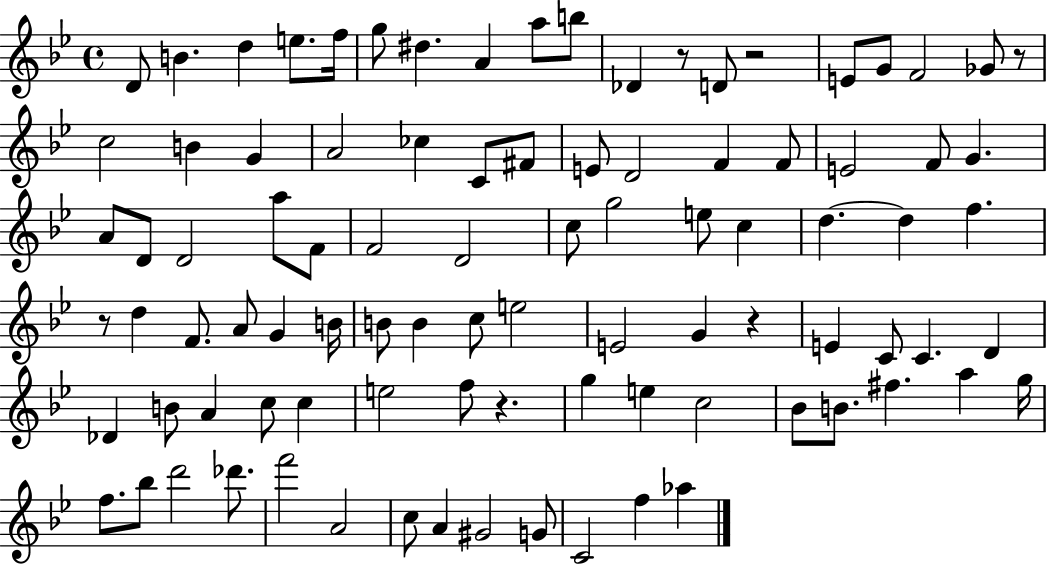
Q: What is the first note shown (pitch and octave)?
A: D4